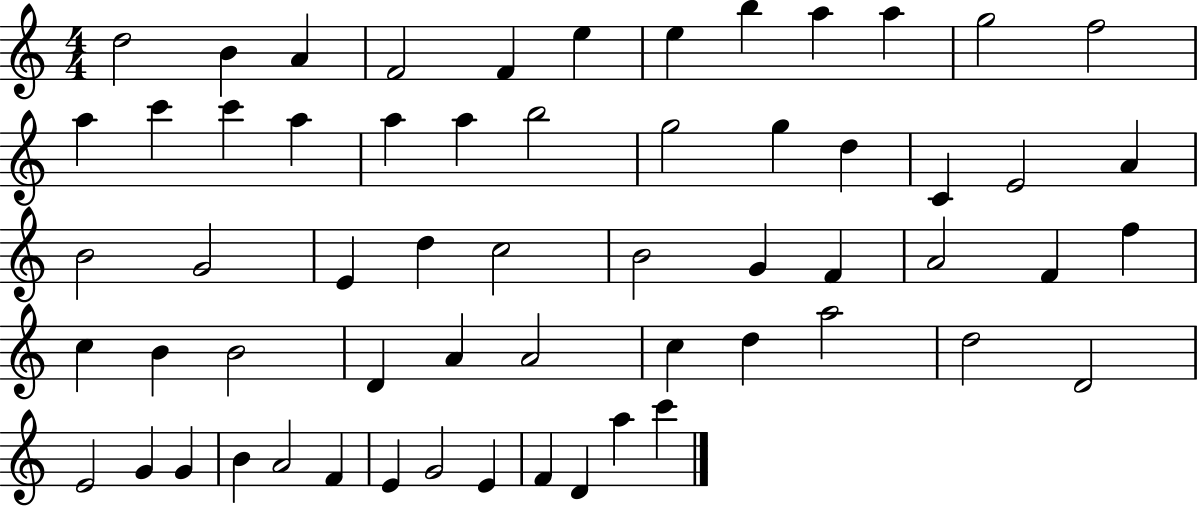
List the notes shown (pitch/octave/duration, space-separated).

D5/h B4/q A4/q F4/h F4/q E5/q E5/q B5/q A5/q A5/q G5/h F5/h A5/q C6/q C6/q A5/q A5/q A5/q B5/h G5/h G5/q D5/q C4/q E4/h A4/q B4/h G4/h E4/q D5/q C5/h B4/h G4/q F4/q A4/h F4/q F5/q C5/q B4/q B4/h D4/q A4/q A4/h C5/q D5/q A5/h D5/h D4/h E4/h G4/q G4/q B4/q A4/h F4/q E4/q G4/h E4/q F4/q D4/q A5/q C6/q